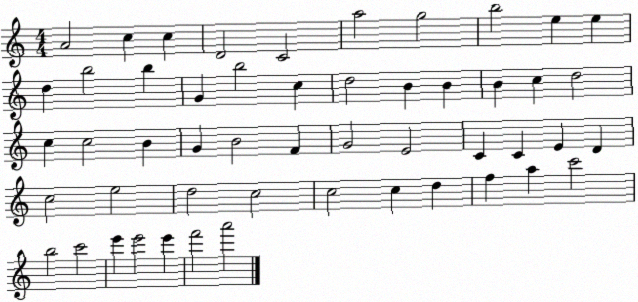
X:1
T:
M:4/4
L:1/8
K:C
A4 c2 c2 | D4 C4 | a4 g4 | b4 e2 e2 |
d2 b4 b2 | G2 b4 c2 | d4 B2 B2 | B2 c2 d4 |
c2 c4 B2 | G2 B4 F2 | G4 E4 | C2 C2 E2 D2 |
c4 e4 | d4 c4 | c4 c2 d2 | f2 a2 c'4 |
b4 c'4 | e'2 e'4 e'2 | f'4 a'4 |]